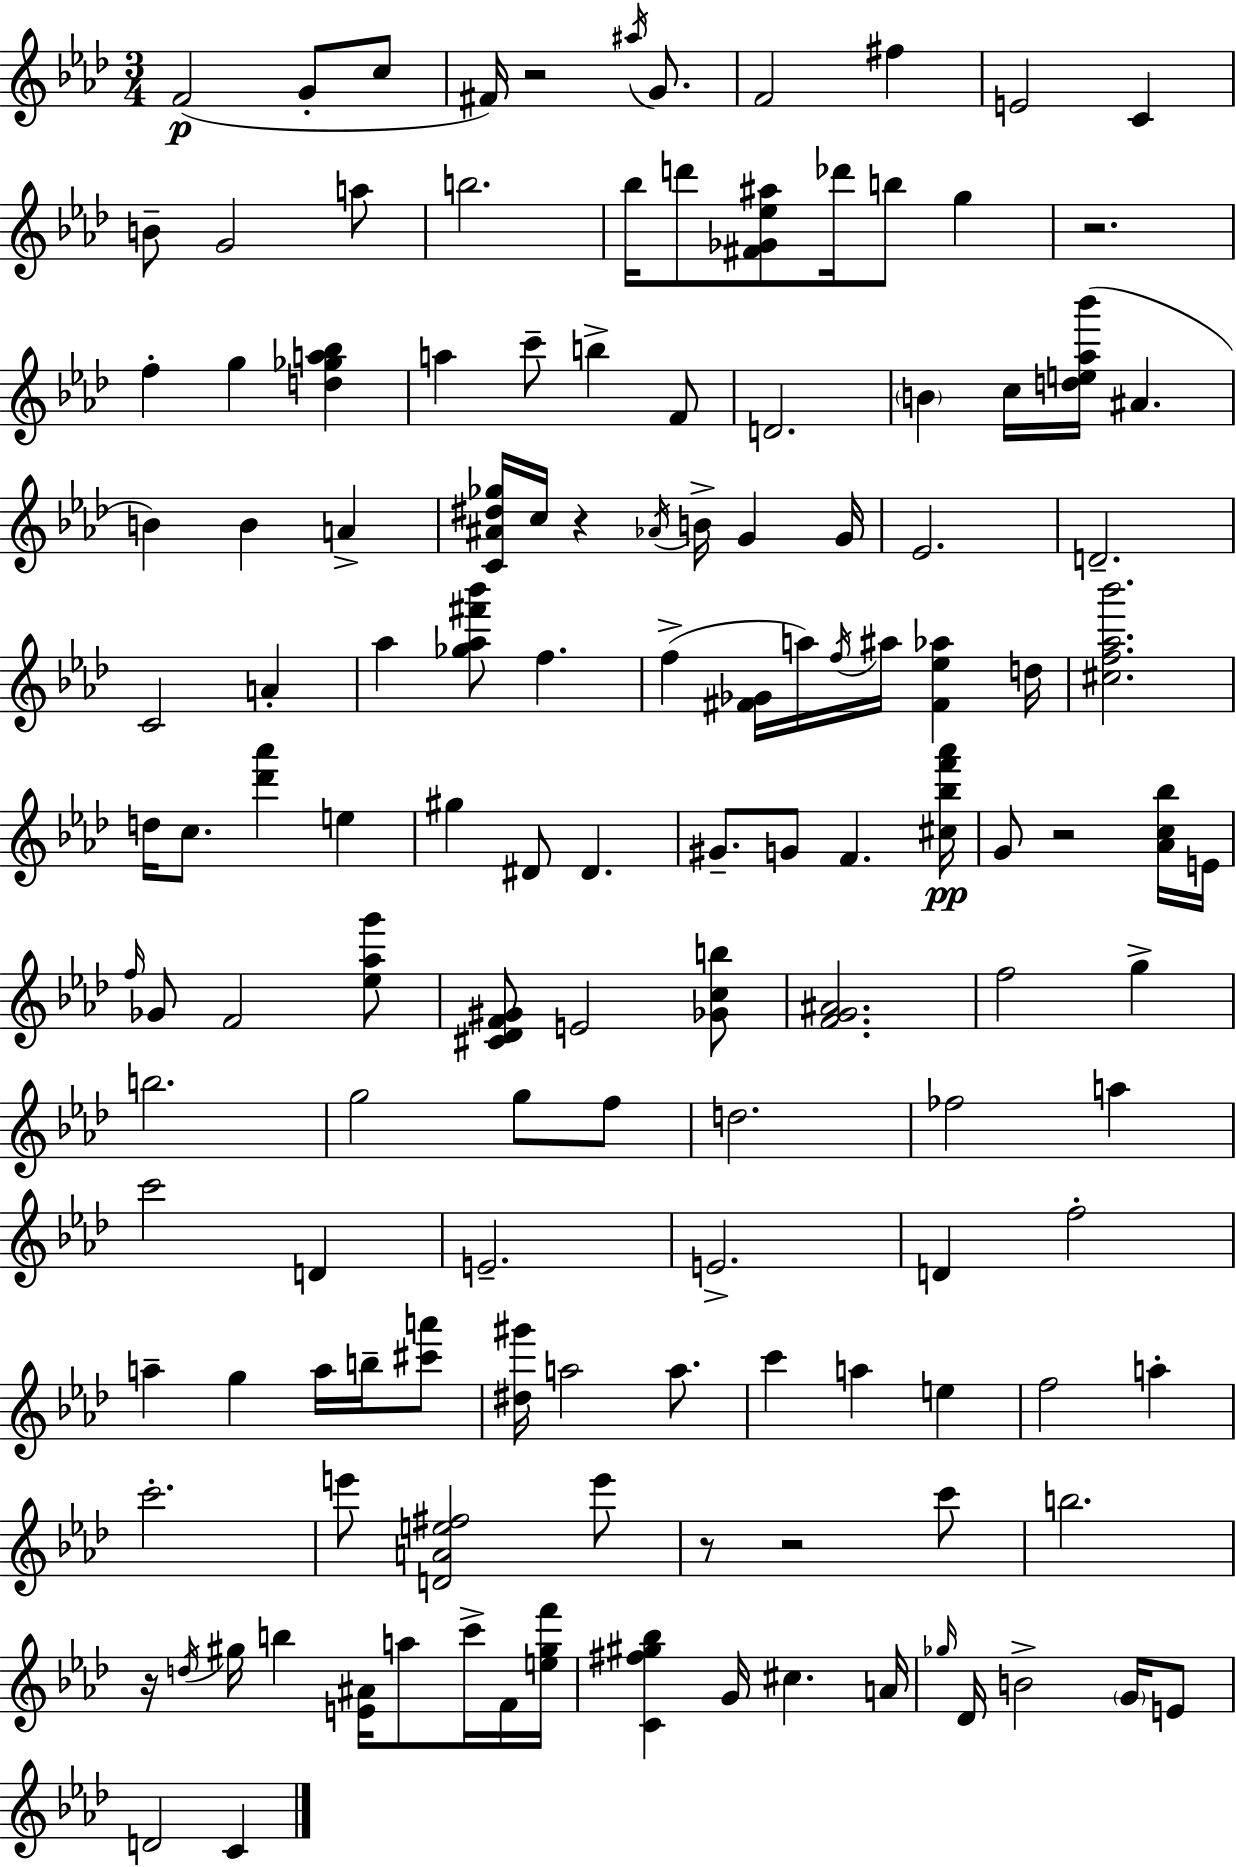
F4/h G4/e C5/e F#4/s R/h {A#5/s} G4/e. F4/h F#5/q E4/h C4/q B4/e G4/h A5/e B5/h. Bb5/s D6/e [F#4,Gb4,Eb5,A#5]/e Db6/s B5/e G5/q R/h. F5/q G5/q [D5,Gb5,A5,Bb5]/q A5/q C6/e B5/q F4/e D4/h. B4/q C5/s [D5,E5,Ab5,Bb6]/s A#4/q. B4/q B4/q A4/q [C4,A#4,D#5,Gb5]/s C5/s R/q {Ab4/s} B4/s G4/q G4/s Eb4/h. D4/h. C4/h A4/q Ab5/q [Gb5,Ab5,F#6,Bb6]/e F5/q. F5/q [F#4,Gb4]/s A5/s {F5/s} A#5/s [F#4,Eb5,Ab5]/q D5/s [C#5,F5,Ab5,Bb6]/h. D5/s C5/e. [Db6,Ab6]/q E5/q G#5/q D#4/e D#4/q. G#4/e. G4/e F4/q. [C#5,Bb5,F6,Ab6]/s G4/e R/h [Ab4,C5,Bb5]/s E4/s {F5/s} Gb4/e F4/h [Eb5,Ab5,G6]/e [C#4,Db4,F4,G#4]/e E4/h [Gb4,C5,B5]/e [F4,G4,A#4]/h. F5/h G5/q B5/h. G5/h G5/e F5/e D5/h. Fb5/h A5/q C6/h D4/q E4/h. E4/h. D4/q F5/h A5/q G5/q A5/s B5/s [C#6,A6]/e [D#5,G#6]/s A5/h A5/e. C6/q A5/q E5/q F5/h A5/q C6/h. E6/e [D4,A4,E5,F#5]/h E6/e R/e R/h C6/e B5/h. R/s {D5/s} G#5/s B5/q [E4,A#4]/s A5/e C6/s F4/s [E5,G#5,F6]/s [C4,F#5,G#5,Bb5]/q G4/s C#5/q. A4/s {Gb5/s} Db4/s B4/h G4/s E4/e D4/h C4/q